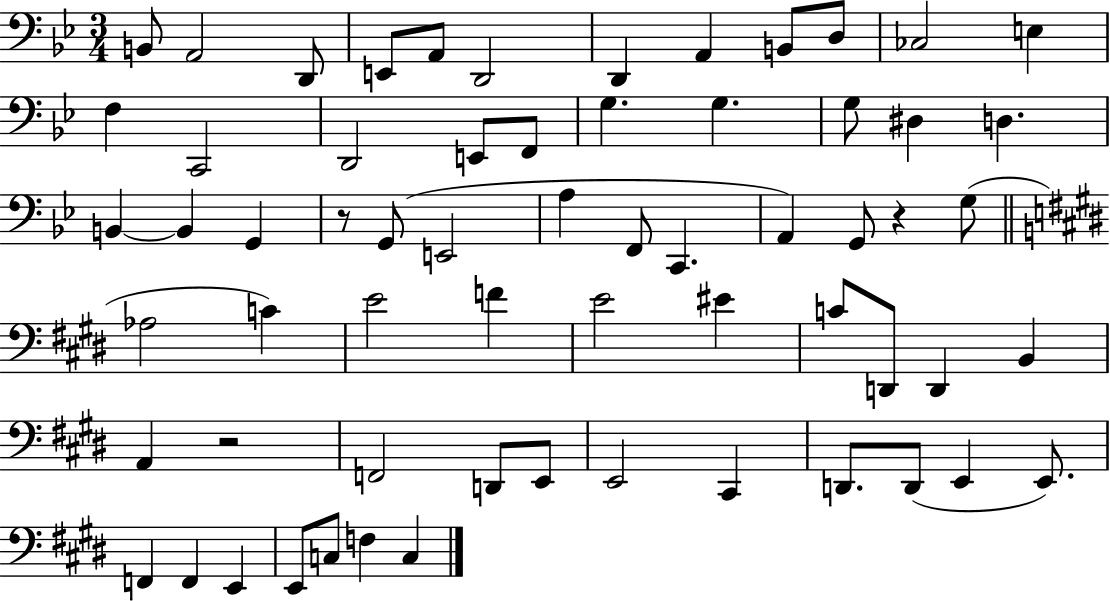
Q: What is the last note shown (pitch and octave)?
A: C3